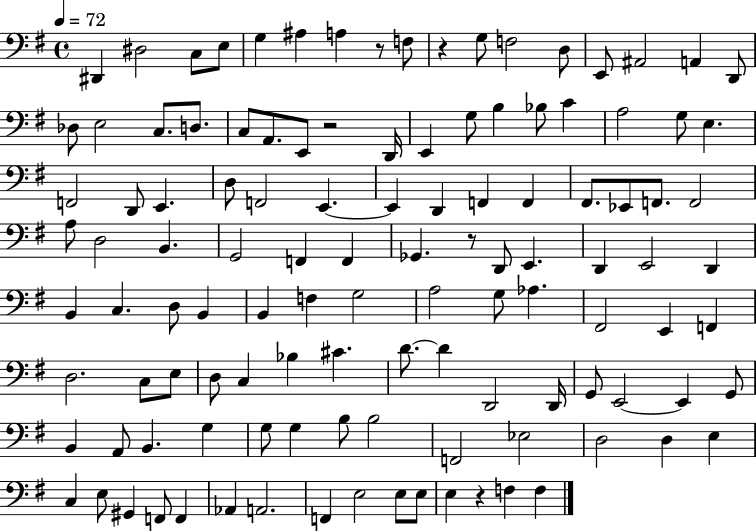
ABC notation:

X:1
T:
M:C
L:1/8
Q:1/4=72
K:G clef=bass
^D,,2 ^D,4 C, E, | G,2 ^A,2 =A,2 z =F, | z2 G, =F,4 D, | E,, ^A,,4 =A,,2 D,, |
_D, E,4 C,3/2 =D,3/2 | C, A,,3/2 E,, z4 D,,/2 | E,,2 G, B,2 _B, C2 | A,4 G, E,3 |
=F,,4 D,, E,,3 | D, =F,,4 E,,3- | E,,2 D,,2 =F,,2 =F,,2 | F,,3/2 _E,, =F,,3/2 =F,,4 |
A, D,4 B,,3 | G,,4 =F,,2 =F,,2 | _G,,3 z D,, E,,3 | D,,2 E,,4 D,,2 |
B,,2 C,3 D, B,,2 | B,,2 =F,2 G,4 | A,4 G, _A,3 | F,,4 E,,2 =F,,2 |
D,6 C, E, | D, C,2 _B,2 ^C3 | D3/2- D2 D,,4 D,,/2 | G,, E,,4- E,,2 G,, |
B,,2 A,, B,,3 G,2 | G, G,2 B, B,4 | =F,,4 _E,4 | D,4 D,2 E,2 |
C,2 E, ^G,,2 =F,, =F,,2 | _A,,2 =A,,6 | =F,,2 E,4 E, E, | E,2 z2 =F,2 =F,2 |]